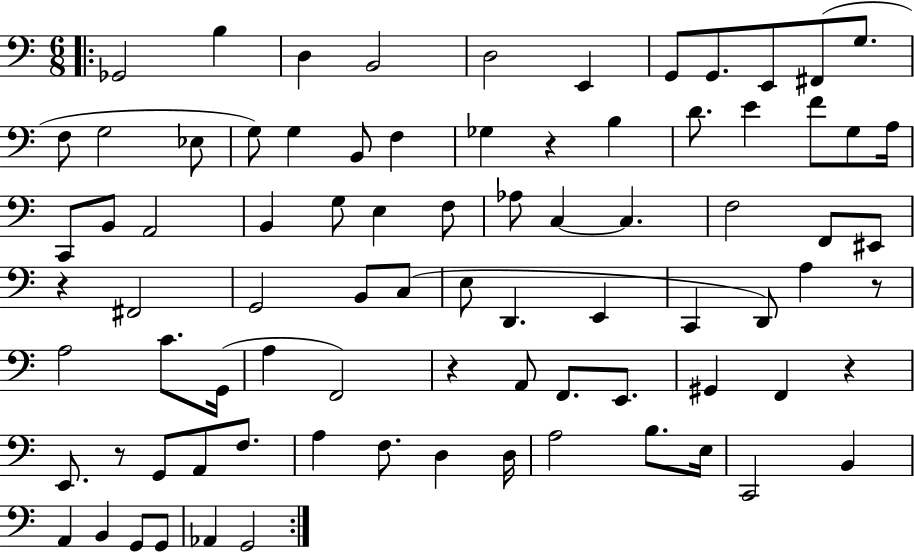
{
  \clef bass
  \numericTimeSignature
  \time 6/8
  \key c \major
  \repeat volta 2 { \bar ".|:" ges,2 b4 | d4 b,2 | d2 e,4 | g,8 g,8. e,8 fis,8( g8. | \break f8 g2 ees8 | g8) g4 b,8 f4 | ges4 r4 b4 | d'8. e'4 f'8 g8 a16 | \break c,8 b,8 a,2 | b,4 g8 e4 f8 | aes8 c4~ c4. | f2 f,8 eis,8 | \break r4 fis,2 | g,2 b,8 c8( | e8 d,4. e,4 | c,4 d,8) a4 r8 | \break a2 c'8. g,16( | a4 f,2) | r4 a,8 f,8. e,8. | gis,4 f,4 r4 | \break e,8. r8 g,8 a,8 f8. | a4 f8. d4 d16 | a2 b8. e16 | c,2 b,4 | \break a,4 b,4 g,8 g,8 | aes,4 g,2 | }
}